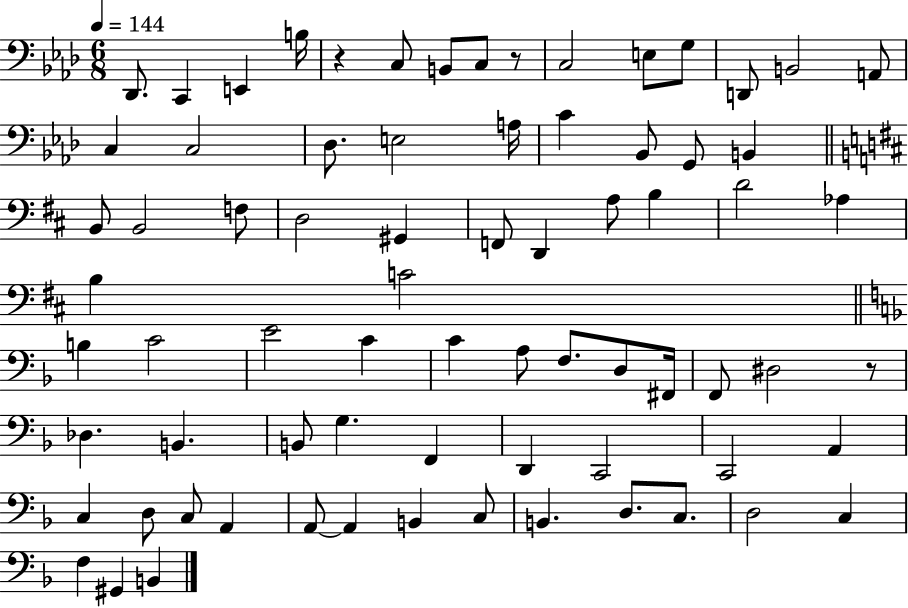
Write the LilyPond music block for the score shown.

{
  \clef bass
  \numericTimeSignature
  \time 6/8
  \key aes \major
  \tempo 4 = 144
  des,8. c,4 e,4 b16 | r4 c8 b,8 c8 r8 | c2 e8 g8 | d,8 b,2 a,8 | \break c4 c2 | des8. e2 a16 | c'4 bes,8 g,8 b,4 | \bar "||" \break \key d \major b,8 b,2 f8 | d2 gis,4 | f,8 d,4 a8 b4 | d'2 aes4 | \break b4 c'2 | \bar "||" \break \key f \major b4 c'2 | e'2 c'4 | c'4 a8 f8. d8 fis,16 | f,8 dis2 r8 | \break des4. b,4. | b,8 g4. f,4 | d,4 c,2 | c,2 a,4 | \break c4 d8 c8 a,4 | a,8~ a,4 b,4 c8 | b,4. d8. c8. | d2 c4 | \break f4 gis,4 b,4 | \bar "|."
}